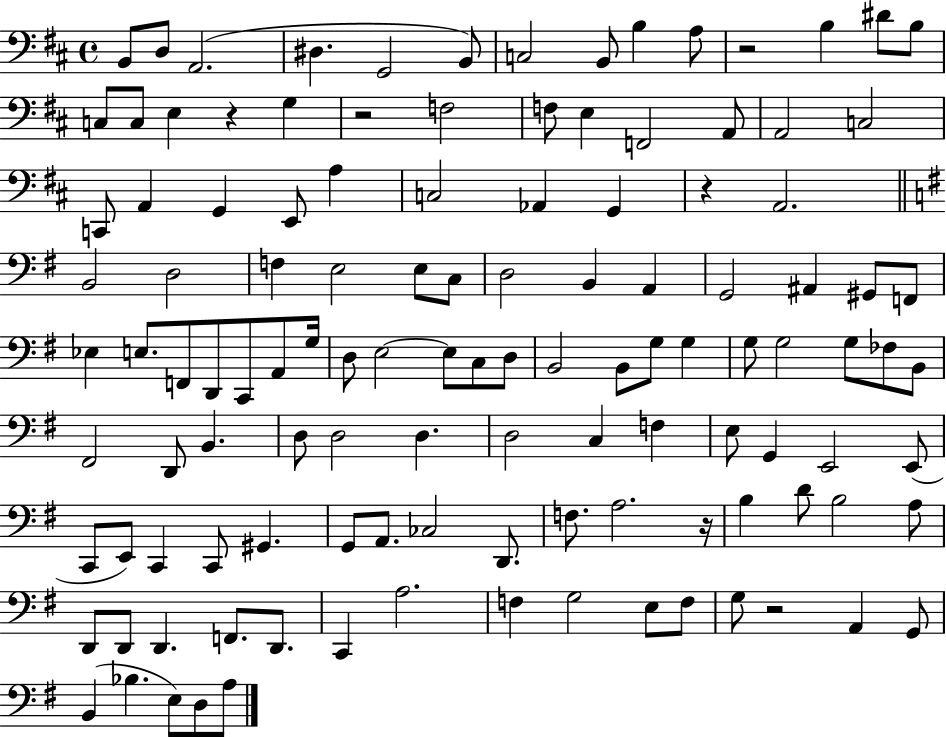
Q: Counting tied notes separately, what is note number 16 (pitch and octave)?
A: E3